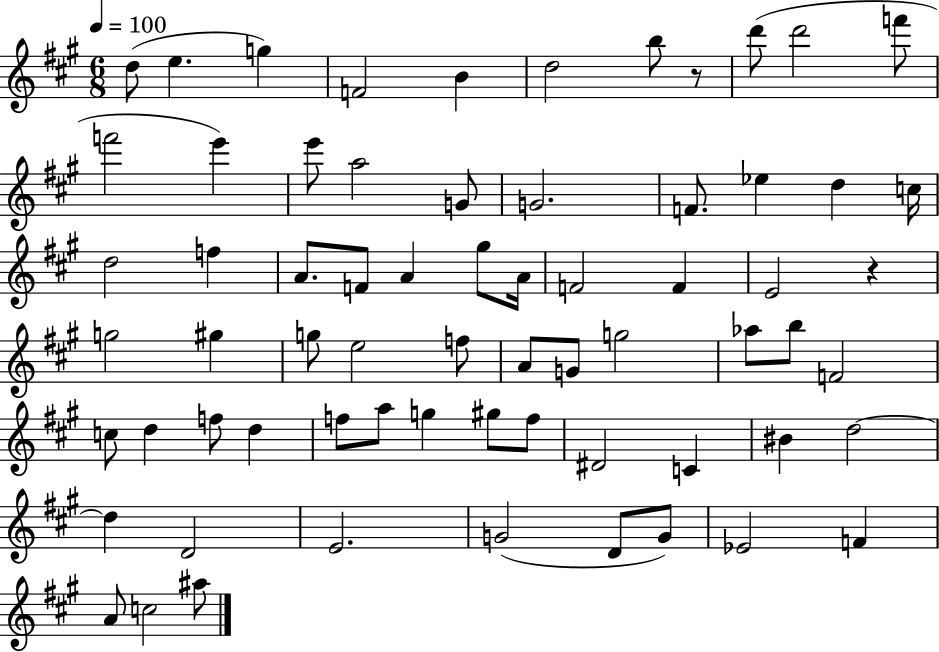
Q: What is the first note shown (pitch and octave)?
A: D5